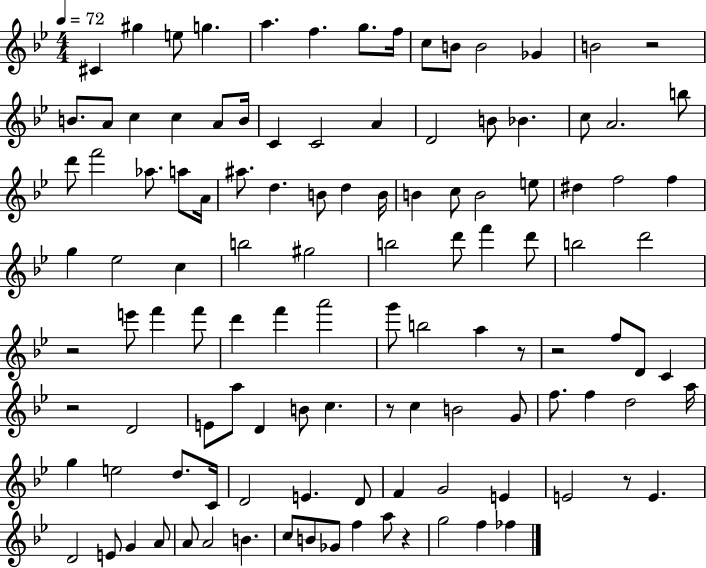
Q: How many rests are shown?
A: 8